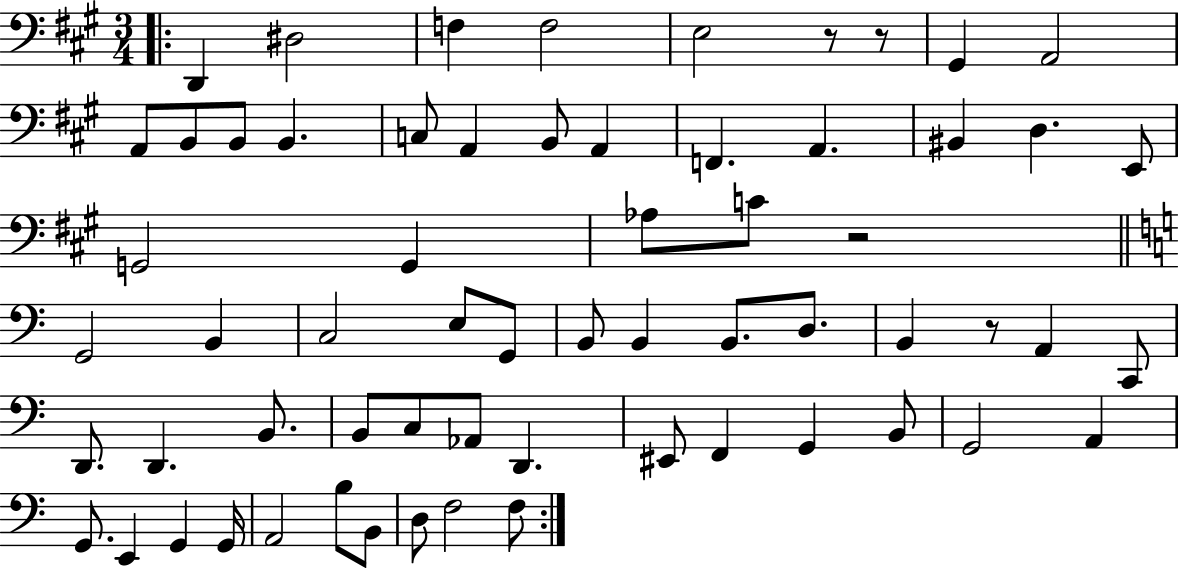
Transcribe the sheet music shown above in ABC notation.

X:1
T:
M:3/4
L:1/8
K:A clef=bass
|: D,,2 ^D,4 | =F,2 =F,4 | E,4 z z | G,,2 A,,4 |
A,, B,, B,, B,,3 | =C, A,,2 B,, A,,2 | =F,,3 A,,3 | ^B,,2 D,3 E,, |
=G,,4 =G,,2 | _A, =C z4 ||
K:C clef=bass
G,,4 B,,2 | C,4 E, G,, | B,, B,,2 B,,3/2 D,3/2 | B,,2 z A,,2 C,, |
D,,3/2 D,,3 B,,3/2 | B,, C, _A,, D,,3 | ^E,, F,,2 G,,2 B,, | G,,4 A,,2 |
G,,3/2 E,,2 G,,2 G,,/2 | A,,4 B, B,, | D, F,4 F, :|